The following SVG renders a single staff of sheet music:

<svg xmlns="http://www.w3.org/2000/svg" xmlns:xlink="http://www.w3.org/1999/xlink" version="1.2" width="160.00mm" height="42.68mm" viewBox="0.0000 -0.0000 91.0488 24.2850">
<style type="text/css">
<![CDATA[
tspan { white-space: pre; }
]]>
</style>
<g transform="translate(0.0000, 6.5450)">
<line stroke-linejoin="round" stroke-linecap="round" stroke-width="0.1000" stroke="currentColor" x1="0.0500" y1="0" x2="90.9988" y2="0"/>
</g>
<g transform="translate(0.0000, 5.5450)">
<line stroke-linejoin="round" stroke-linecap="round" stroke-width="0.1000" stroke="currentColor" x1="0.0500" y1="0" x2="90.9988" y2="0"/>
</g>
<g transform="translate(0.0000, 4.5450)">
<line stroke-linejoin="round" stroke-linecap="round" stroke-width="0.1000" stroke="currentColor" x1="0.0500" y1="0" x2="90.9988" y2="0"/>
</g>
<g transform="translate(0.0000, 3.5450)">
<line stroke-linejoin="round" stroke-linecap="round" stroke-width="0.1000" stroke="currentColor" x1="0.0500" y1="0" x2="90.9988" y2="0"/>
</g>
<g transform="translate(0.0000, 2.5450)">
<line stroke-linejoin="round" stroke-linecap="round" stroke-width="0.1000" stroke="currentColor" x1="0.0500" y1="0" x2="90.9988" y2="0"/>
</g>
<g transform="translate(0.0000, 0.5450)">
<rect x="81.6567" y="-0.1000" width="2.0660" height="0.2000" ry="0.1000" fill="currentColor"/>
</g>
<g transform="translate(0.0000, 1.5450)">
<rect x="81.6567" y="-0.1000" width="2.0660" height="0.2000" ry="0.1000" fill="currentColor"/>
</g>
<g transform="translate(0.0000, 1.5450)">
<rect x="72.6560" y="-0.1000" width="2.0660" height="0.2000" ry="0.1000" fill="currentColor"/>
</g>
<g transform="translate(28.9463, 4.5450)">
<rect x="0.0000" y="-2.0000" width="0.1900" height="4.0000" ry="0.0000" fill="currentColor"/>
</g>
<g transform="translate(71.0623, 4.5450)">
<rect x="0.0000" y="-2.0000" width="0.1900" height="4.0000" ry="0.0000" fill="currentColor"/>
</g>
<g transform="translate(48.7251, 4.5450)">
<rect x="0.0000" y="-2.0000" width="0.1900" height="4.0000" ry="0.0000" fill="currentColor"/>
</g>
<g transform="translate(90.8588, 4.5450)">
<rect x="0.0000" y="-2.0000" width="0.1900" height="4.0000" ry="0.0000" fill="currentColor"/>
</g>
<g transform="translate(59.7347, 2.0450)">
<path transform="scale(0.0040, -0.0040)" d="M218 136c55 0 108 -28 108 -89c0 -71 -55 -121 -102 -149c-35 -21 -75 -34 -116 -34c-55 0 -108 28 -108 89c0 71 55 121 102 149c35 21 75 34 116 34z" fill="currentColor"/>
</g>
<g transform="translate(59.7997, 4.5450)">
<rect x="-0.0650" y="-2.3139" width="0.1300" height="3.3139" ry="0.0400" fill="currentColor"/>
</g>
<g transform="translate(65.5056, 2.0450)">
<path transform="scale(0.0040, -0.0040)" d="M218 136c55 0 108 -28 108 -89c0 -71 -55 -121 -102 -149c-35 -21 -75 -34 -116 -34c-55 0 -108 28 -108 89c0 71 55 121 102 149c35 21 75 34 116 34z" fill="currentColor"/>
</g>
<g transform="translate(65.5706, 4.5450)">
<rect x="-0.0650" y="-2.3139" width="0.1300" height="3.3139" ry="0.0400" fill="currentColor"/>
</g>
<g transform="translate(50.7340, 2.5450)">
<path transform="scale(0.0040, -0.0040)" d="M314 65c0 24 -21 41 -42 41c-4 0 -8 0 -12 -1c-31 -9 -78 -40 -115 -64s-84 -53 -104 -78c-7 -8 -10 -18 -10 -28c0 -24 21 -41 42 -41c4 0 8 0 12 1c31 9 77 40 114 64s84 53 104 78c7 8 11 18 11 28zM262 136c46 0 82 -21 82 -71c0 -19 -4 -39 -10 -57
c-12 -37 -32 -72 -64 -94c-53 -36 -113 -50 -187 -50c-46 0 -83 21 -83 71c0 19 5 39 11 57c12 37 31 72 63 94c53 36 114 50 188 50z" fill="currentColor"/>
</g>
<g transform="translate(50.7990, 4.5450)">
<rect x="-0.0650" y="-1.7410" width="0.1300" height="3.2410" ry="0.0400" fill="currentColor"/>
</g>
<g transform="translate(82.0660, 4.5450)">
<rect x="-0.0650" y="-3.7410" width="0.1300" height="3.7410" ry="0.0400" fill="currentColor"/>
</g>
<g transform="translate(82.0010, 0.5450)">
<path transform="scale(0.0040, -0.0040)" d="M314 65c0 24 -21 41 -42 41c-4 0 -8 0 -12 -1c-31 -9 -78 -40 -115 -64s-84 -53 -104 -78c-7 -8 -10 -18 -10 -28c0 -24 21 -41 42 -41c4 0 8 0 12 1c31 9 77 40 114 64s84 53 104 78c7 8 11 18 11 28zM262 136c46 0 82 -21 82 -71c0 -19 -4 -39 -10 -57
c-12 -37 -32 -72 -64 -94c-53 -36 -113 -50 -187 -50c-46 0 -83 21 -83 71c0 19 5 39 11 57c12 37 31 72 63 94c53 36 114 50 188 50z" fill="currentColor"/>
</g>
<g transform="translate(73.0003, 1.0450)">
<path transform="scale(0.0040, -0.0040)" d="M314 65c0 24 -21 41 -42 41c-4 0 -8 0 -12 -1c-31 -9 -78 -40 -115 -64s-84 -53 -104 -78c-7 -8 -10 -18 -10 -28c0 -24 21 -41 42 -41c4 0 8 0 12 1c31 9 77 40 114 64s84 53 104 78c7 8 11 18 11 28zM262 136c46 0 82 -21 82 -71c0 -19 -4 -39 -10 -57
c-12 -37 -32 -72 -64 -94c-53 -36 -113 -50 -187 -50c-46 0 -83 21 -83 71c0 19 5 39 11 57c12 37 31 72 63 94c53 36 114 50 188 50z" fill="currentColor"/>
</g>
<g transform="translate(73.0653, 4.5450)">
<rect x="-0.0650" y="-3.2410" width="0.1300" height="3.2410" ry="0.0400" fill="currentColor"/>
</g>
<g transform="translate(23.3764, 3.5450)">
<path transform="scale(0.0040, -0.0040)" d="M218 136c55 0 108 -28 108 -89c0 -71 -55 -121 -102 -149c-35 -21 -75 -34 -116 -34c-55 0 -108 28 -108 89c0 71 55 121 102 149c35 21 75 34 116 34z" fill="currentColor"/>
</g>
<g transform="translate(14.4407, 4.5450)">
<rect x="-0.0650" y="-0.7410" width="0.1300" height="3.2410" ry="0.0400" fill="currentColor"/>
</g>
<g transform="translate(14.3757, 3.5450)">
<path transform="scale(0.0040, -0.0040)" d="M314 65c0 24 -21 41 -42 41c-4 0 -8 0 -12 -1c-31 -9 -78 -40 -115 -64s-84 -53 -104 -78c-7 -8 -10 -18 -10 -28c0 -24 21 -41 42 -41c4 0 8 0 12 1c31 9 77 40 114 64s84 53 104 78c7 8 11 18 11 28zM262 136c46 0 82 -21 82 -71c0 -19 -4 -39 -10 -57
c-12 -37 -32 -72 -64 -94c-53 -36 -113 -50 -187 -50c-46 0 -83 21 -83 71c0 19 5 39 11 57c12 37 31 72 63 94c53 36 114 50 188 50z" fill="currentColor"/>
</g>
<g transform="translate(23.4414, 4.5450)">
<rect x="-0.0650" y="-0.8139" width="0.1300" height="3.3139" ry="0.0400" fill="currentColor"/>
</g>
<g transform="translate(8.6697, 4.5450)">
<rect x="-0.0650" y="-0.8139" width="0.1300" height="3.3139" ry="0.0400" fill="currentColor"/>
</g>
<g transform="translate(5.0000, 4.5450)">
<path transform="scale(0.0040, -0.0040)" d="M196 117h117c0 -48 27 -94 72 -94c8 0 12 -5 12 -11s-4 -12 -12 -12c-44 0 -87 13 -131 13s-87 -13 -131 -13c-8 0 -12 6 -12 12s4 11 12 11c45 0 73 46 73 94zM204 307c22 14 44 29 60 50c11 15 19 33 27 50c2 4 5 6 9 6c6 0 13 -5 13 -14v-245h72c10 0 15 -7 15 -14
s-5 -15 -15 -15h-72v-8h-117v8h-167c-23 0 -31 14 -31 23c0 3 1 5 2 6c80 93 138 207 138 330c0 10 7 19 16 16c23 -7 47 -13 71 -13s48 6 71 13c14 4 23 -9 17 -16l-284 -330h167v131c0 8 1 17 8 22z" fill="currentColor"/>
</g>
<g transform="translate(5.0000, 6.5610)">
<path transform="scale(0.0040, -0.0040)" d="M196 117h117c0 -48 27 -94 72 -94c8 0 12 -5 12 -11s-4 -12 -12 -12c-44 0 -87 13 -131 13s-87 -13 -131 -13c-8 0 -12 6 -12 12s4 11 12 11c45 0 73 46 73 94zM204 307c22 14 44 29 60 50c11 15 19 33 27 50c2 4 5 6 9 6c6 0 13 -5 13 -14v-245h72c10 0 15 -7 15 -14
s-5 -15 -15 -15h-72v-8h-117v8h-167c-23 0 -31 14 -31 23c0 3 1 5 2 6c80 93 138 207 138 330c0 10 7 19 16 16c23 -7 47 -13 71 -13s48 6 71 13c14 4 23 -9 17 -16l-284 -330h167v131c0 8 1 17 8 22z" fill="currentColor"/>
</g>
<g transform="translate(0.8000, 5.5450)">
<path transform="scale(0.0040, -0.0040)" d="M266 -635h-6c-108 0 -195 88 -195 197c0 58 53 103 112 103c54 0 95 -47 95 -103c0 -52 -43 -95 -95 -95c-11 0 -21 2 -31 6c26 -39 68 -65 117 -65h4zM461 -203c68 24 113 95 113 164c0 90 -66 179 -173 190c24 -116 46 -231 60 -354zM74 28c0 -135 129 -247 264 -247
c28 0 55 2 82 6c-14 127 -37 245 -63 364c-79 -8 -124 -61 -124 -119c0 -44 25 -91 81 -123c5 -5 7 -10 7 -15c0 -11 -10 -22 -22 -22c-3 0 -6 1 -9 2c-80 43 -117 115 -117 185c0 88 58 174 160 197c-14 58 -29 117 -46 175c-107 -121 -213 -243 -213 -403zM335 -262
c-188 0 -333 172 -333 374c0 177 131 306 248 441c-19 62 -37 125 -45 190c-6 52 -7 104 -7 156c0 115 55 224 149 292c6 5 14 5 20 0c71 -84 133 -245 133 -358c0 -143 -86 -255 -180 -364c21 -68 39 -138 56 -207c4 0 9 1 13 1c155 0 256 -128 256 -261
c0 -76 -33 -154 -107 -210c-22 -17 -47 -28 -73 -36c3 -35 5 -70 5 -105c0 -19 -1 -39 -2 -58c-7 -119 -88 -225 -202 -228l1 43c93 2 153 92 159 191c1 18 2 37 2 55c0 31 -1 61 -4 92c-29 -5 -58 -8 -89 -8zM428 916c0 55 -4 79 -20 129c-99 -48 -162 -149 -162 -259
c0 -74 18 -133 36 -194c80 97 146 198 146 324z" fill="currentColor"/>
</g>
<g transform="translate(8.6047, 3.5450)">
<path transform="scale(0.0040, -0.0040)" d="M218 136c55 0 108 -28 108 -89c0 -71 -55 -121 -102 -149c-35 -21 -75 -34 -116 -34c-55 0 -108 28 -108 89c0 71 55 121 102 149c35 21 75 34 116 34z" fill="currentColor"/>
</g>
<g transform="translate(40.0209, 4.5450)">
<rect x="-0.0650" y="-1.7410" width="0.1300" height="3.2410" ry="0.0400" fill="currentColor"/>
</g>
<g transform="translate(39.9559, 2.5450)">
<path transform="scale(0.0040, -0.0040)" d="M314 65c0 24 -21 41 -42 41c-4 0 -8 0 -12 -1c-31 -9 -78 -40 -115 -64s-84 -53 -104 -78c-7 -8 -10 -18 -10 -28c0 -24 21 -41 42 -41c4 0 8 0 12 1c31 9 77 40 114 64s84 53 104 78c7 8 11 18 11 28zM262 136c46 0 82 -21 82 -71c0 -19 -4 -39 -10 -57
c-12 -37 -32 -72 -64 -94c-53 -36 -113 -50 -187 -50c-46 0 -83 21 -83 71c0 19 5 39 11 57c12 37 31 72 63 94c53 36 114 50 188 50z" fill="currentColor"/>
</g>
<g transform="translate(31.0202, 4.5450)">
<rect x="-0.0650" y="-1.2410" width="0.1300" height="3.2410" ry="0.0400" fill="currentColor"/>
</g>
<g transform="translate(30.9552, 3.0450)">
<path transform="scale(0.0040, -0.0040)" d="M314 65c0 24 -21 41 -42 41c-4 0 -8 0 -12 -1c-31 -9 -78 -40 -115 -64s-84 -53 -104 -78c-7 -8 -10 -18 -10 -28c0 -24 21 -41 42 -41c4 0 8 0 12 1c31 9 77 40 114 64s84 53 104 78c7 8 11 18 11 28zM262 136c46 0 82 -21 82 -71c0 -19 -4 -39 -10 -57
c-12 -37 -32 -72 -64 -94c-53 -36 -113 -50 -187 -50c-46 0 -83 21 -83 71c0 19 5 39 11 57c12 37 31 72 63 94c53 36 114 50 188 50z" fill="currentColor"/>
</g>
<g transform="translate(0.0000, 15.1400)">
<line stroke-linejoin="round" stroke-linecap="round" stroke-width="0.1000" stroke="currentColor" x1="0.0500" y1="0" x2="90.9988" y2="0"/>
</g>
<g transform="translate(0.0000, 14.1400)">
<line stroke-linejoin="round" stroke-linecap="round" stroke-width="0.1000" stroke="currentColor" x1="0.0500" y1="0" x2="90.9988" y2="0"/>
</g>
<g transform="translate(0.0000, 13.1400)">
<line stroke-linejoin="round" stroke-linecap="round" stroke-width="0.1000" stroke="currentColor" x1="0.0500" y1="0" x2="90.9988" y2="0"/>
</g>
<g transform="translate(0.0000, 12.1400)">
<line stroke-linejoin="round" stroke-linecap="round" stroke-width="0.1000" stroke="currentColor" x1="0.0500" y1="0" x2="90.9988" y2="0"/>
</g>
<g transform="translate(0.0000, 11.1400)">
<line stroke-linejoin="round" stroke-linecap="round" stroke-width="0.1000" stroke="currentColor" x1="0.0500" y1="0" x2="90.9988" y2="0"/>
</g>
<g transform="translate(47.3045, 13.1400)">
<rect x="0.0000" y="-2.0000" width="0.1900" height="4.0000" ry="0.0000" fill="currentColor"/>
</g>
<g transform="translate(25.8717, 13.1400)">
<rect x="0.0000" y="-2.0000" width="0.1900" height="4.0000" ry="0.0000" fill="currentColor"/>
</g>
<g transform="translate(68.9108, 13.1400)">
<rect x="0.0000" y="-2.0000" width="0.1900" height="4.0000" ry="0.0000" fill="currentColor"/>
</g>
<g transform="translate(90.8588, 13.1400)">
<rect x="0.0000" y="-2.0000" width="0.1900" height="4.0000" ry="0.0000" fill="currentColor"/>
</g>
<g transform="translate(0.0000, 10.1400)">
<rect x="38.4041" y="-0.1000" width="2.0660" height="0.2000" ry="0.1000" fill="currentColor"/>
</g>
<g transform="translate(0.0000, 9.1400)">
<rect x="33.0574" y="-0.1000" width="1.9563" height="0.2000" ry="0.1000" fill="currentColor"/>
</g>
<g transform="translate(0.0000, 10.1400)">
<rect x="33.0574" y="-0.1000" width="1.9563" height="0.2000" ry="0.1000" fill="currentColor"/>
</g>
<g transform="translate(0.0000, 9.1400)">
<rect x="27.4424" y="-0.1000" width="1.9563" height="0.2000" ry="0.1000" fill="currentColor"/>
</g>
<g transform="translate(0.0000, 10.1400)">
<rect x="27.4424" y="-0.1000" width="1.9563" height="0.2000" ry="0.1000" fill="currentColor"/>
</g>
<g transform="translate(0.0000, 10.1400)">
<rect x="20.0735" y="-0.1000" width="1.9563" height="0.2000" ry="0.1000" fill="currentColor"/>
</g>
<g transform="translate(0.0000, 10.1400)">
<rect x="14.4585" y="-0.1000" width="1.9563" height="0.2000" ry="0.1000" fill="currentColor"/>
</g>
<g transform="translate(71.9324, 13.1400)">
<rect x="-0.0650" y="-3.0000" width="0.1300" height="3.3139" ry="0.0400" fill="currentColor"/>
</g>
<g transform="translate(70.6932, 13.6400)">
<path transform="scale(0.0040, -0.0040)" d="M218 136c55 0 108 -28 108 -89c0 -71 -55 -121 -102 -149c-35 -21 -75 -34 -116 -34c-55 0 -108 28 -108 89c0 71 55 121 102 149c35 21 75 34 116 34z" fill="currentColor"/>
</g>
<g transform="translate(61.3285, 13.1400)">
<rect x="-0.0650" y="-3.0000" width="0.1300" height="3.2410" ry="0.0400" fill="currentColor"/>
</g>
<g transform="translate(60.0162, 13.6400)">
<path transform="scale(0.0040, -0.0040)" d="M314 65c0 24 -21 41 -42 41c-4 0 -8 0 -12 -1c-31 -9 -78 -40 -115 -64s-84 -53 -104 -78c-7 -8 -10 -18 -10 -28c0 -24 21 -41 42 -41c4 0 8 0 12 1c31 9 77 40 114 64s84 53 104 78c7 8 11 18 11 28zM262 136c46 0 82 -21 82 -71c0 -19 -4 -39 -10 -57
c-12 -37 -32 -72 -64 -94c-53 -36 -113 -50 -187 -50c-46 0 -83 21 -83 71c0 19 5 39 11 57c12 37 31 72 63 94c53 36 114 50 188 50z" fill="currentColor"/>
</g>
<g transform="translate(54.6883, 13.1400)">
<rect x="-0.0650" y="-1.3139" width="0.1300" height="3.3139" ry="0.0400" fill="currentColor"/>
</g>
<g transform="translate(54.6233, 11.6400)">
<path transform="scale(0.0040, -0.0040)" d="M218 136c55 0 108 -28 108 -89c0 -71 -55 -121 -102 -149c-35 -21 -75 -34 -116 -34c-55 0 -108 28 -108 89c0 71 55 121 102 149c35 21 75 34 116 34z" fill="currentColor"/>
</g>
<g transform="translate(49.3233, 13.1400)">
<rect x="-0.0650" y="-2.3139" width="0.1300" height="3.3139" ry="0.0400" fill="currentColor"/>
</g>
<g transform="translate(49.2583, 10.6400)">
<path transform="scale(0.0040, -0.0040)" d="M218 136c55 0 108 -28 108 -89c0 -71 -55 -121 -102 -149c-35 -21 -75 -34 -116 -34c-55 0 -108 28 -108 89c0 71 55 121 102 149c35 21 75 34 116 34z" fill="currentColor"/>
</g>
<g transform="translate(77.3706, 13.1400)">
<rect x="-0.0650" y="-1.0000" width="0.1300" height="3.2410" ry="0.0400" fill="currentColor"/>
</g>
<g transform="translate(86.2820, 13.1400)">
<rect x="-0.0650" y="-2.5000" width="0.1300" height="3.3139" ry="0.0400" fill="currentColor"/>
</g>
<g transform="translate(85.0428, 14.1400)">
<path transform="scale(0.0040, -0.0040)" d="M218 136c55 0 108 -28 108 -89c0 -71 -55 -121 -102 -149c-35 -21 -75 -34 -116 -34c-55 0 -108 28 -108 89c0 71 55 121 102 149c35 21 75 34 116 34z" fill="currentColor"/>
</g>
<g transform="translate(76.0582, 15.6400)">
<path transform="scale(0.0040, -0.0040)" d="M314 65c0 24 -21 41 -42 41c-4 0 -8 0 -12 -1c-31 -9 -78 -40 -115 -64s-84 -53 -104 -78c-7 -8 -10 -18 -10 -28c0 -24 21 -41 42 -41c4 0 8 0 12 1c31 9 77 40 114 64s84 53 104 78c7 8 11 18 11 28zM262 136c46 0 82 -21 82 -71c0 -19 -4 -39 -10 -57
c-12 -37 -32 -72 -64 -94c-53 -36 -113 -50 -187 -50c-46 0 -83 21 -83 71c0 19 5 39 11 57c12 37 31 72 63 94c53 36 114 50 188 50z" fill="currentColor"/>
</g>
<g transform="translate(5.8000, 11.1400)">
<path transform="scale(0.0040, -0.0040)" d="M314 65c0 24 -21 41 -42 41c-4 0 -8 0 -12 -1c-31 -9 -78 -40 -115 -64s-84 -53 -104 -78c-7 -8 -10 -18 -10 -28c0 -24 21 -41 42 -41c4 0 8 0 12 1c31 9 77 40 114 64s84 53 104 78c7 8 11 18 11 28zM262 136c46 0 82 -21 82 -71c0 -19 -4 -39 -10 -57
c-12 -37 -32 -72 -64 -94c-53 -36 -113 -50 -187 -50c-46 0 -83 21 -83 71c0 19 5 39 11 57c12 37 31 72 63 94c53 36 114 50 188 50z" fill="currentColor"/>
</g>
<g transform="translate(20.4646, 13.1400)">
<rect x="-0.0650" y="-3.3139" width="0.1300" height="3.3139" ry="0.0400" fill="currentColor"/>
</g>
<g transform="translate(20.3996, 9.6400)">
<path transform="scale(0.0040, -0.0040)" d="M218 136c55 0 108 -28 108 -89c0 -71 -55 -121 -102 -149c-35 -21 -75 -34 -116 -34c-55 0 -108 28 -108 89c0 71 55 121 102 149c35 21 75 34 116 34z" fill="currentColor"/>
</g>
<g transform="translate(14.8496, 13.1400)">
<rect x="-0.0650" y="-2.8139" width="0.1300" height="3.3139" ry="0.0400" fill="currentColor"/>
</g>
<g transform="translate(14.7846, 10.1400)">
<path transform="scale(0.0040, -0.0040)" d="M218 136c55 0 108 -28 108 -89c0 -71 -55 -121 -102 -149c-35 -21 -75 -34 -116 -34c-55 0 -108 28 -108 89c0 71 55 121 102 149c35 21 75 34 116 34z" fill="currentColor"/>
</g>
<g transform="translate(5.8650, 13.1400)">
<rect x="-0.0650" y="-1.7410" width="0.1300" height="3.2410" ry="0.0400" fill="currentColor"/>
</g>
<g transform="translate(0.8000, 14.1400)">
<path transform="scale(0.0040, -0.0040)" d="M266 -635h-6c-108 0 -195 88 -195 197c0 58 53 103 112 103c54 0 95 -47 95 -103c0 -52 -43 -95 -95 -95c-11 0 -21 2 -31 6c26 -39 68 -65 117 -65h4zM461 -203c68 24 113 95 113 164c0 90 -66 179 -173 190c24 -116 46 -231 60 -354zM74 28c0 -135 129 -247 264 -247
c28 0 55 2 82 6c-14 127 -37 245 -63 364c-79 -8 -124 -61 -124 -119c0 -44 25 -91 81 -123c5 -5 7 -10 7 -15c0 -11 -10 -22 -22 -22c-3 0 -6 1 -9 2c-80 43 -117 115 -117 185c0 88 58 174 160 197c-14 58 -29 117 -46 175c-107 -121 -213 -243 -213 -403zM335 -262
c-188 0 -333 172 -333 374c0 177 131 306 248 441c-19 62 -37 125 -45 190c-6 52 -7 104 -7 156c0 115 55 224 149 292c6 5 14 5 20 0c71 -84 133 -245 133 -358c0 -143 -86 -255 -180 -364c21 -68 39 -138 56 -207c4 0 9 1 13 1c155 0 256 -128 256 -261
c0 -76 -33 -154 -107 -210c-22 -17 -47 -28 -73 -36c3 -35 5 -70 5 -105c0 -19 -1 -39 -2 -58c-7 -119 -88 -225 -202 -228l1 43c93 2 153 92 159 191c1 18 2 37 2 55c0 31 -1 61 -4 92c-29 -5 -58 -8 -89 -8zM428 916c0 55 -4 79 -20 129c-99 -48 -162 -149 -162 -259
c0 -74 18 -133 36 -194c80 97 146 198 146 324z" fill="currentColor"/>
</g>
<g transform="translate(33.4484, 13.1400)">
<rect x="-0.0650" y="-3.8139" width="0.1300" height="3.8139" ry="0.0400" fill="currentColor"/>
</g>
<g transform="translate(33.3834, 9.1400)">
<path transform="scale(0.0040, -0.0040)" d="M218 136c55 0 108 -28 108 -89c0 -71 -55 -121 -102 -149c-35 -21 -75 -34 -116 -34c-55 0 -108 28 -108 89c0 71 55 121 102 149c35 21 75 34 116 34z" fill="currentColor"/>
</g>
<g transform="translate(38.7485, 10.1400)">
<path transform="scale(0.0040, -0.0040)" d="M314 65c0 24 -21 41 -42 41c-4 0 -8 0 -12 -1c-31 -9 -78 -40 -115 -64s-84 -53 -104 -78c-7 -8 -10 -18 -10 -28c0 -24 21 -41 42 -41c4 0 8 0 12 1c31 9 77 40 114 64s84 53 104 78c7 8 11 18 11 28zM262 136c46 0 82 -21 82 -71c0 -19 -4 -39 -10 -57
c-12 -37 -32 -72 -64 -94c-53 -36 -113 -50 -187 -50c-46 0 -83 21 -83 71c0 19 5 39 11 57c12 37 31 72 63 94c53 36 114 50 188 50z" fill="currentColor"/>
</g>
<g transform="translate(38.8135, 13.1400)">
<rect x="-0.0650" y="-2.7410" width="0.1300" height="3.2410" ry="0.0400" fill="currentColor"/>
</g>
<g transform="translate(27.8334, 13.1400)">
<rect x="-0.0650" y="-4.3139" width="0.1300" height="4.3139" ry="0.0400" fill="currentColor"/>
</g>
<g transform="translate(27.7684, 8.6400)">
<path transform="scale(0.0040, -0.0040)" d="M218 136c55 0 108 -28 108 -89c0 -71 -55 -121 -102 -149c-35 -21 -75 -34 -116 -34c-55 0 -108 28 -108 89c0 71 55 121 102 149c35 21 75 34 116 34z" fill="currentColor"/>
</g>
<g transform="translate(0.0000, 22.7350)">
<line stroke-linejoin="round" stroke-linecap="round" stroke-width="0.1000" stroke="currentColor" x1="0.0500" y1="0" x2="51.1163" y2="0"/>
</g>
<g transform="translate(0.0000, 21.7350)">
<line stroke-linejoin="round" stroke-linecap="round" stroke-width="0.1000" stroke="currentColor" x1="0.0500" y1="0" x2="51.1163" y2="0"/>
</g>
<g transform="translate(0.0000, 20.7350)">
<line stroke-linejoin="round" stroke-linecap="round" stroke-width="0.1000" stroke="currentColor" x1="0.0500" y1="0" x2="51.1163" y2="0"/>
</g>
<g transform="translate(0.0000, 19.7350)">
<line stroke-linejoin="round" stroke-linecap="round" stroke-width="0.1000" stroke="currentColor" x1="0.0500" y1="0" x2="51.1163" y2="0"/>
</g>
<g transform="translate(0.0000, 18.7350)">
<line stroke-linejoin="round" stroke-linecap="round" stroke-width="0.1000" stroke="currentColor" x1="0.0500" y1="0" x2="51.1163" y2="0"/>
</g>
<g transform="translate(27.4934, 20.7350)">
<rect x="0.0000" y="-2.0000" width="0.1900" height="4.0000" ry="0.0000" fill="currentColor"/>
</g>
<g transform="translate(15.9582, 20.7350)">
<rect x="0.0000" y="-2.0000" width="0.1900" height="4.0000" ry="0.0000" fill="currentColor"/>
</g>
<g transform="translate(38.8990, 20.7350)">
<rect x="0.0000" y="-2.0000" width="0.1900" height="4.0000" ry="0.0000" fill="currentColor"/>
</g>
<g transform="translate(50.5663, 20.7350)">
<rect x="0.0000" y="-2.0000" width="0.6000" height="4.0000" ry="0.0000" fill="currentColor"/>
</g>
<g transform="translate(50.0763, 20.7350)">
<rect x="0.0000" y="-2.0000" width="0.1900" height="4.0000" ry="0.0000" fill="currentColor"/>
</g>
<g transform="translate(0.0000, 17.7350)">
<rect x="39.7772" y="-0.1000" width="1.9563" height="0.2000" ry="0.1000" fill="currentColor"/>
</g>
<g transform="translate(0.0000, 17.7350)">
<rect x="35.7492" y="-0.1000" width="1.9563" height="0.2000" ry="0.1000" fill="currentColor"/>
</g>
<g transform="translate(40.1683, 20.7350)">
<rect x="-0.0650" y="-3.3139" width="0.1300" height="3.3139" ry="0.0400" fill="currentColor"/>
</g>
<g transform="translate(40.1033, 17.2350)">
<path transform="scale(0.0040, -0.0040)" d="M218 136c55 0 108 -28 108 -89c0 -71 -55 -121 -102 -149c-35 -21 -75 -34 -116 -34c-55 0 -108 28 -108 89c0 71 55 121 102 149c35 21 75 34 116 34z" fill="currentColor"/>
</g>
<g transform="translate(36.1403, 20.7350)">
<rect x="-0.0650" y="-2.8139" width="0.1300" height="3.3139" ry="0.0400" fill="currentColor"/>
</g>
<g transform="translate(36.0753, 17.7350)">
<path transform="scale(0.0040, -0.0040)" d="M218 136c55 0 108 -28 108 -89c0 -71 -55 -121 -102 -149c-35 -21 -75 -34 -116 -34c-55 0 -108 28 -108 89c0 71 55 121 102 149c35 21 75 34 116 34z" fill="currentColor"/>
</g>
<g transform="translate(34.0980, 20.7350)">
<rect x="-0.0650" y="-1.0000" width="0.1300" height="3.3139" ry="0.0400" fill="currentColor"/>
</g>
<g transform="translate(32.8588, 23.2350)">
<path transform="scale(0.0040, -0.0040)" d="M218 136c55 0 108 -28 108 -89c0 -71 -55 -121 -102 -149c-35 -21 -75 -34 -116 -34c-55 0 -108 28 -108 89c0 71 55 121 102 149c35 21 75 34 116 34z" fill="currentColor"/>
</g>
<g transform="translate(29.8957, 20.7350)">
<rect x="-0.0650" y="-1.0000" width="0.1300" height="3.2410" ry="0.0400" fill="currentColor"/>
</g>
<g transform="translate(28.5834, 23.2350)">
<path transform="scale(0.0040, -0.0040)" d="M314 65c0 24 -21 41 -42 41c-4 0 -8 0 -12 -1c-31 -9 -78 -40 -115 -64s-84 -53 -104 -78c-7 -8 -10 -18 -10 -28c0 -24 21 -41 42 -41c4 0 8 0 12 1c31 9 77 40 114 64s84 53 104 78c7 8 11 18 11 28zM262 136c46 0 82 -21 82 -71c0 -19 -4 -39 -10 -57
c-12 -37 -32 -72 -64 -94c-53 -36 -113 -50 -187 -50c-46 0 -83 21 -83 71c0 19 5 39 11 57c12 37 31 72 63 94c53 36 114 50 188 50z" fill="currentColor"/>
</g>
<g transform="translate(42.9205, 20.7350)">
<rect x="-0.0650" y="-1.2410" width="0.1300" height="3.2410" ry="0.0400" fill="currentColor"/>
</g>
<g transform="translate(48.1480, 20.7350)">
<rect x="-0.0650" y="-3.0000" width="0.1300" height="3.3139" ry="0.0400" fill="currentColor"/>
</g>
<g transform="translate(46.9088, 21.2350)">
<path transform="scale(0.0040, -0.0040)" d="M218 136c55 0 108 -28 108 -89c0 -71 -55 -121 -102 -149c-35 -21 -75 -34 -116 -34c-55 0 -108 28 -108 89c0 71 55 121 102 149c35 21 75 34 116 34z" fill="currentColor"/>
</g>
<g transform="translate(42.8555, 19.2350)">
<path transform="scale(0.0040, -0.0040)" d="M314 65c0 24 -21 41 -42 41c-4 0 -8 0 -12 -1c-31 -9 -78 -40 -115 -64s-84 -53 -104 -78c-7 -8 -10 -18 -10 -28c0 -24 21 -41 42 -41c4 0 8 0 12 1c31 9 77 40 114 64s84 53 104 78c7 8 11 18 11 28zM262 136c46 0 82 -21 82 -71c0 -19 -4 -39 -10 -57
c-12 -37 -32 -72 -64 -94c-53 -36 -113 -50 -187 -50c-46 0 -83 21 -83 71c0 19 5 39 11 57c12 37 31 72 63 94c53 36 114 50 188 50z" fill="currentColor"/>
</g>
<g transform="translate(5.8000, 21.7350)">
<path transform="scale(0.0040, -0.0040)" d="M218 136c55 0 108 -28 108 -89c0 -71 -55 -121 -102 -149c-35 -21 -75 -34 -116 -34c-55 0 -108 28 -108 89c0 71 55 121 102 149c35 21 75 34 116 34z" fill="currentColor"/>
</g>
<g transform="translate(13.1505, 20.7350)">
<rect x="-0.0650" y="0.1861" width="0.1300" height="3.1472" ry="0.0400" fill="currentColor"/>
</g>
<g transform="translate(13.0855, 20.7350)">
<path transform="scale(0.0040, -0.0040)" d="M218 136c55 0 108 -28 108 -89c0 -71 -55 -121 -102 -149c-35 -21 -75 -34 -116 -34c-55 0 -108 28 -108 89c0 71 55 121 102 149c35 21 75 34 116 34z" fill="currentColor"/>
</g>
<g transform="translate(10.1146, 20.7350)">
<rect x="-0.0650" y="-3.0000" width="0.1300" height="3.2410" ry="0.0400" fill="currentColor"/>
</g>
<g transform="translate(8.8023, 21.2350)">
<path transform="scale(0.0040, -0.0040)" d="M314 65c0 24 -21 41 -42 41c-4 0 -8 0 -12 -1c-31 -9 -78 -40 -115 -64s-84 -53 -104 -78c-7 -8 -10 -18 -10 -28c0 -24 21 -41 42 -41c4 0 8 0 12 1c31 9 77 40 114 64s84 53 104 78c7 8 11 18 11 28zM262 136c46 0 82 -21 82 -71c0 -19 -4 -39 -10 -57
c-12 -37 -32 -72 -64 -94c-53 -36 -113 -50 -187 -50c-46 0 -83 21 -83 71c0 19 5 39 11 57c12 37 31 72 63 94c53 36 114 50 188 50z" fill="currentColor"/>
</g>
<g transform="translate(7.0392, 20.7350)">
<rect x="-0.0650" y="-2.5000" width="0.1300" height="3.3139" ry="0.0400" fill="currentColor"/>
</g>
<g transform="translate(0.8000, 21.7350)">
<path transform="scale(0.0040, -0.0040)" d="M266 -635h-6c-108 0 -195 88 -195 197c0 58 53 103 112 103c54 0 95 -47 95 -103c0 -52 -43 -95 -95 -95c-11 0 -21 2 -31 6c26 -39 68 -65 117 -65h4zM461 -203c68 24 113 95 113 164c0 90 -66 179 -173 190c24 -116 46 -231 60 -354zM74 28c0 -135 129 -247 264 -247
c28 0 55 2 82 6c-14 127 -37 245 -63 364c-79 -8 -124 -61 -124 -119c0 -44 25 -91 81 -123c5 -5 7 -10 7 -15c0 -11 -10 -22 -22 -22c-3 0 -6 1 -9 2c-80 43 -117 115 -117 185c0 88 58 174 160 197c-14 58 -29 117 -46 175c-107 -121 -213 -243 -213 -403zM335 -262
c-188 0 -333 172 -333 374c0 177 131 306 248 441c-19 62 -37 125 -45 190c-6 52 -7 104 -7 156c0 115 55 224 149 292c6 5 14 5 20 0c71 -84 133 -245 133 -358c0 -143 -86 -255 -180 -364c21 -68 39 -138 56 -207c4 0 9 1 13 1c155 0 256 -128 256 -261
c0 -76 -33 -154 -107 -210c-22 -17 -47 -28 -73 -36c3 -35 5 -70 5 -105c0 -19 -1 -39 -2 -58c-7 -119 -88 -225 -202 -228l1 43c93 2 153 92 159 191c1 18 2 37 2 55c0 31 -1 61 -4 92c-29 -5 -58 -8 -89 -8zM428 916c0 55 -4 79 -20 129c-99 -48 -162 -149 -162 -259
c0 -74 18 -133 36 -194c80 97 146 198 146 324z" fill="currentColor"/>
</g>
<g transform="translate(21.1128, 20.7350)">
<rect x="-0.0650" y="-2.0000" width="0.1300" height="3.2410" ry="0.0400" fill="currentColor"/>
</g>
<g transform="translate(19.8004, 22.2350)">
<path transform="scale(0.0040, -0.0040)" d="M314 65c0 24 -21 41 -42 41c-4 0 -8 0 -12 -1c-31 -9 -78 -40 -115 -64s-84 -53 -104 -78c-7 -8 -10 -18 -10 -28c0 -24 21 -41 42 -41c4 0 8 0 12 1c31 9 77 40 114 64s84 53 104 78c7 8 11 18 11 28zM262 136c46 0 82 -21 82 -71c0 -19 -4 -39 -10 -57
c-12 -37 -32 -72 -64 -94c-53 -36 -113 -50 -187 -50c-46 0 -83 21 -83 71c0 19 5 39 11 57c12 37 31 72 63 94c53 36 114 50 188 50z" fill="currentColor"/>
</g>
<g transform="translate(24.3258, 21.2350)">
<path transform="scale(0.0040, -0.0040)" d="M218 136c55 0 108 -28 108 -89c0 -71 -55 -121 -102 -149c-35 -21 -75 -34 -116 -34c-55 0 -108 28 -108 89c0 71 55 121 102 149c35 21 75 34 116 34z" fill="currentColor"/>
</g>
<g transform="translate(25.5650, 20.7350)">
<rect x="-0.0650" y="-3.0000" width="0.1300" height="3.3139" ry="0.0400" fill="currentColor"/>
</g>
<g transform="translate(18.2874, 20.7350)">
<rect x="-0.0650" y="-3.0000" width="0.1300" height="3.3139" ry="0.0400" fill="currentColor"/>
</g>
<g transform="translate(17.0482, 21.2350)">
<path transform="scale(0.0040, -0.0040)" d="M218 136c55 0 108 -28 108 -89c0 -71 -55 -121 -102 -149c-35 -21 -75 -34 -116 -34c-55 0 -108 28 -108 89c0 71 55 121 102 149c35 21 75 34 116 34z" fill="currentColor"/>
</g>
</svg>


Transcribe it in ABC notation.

X:1
T:
M:4/4
L:1/8
K:C
d2 d4 d2 | e4 f4 | f4 g2 g2 | b4 c'4 |
f4 a2 b2 | d'2 c'2 a4 | g2 e2 A4 | A2 D4 G2 |
G2 A4 B2 | A2 F4 A2 | D4 D2 a2 | b2 e4 A2 |]